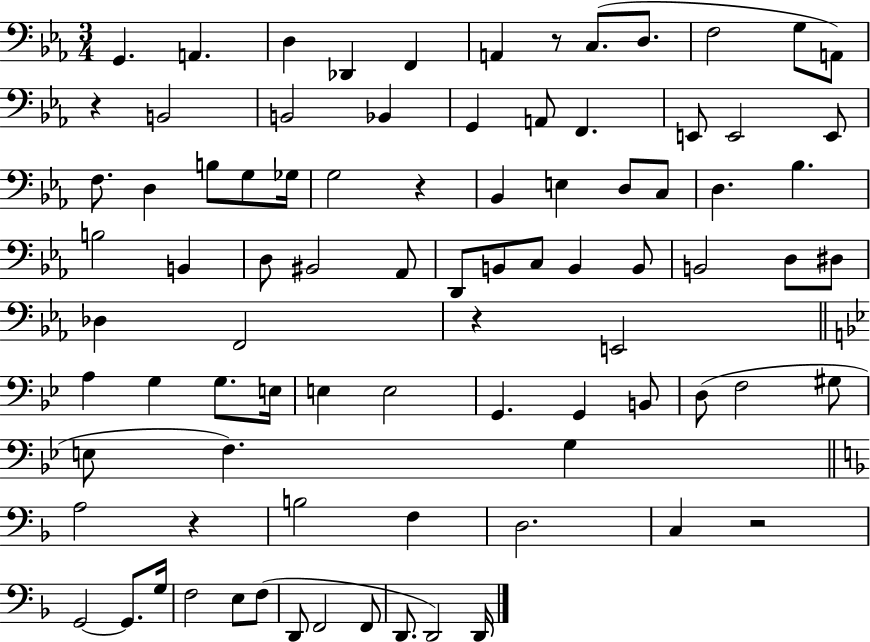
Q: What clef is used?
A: bass